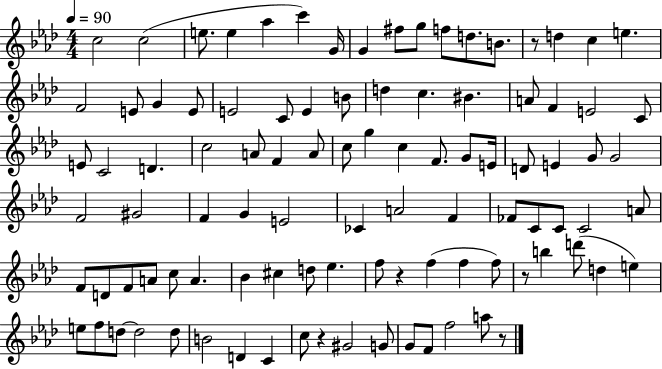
X:1
T:
M:4/4
L:1/8
Q:1/4=90
K:Ab
c4 (c4 | =e3/2 =e2 a2 c'2) G/2 | G2 ^f g =f =d3/2 =B3/2 | z =d2 c2 =e3 |
F4 =E G2 =E | =E4 C =E2 =B | =d2 c3 ^B3 | =A F2 =E4 C |
=E C4 =D3 | c4 =A F2 =A | c g2 c2 F3/2 G =E/2 | =D =E2 G G4 |
F4 ^G4 | F2 G2 =E4 | _C2 =A4 F2 | _F C C C4 =A |
F =D F =A c =A3 | B2 ^c2 =d e3 | f z2 (f2 f2 f) | z =b2 (=d' =d2 =e2) |
=e f =d- =d4 =d | =B4 =D2 C2 | c z2 ^G4 =G | G F f4 =a z |]